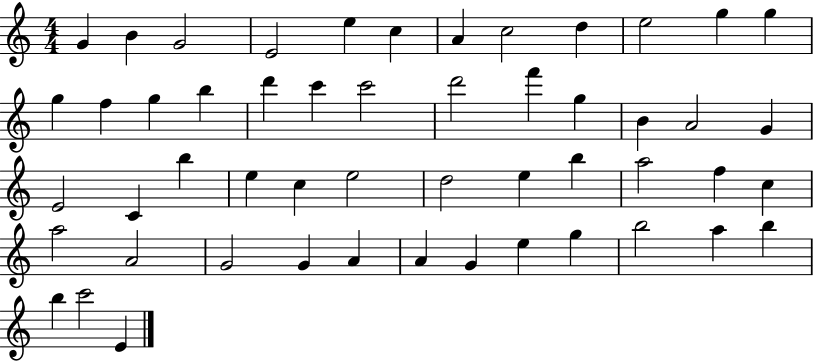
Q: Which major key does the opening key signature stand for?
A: C major